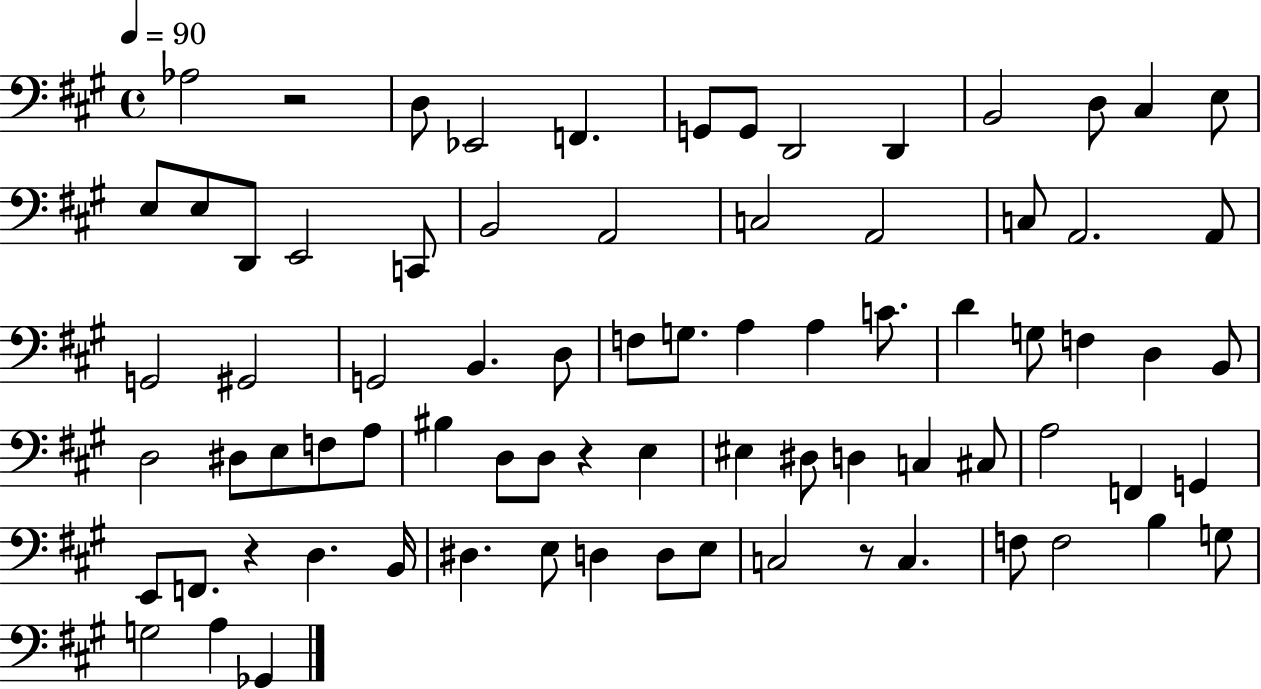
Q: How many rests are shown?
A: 4